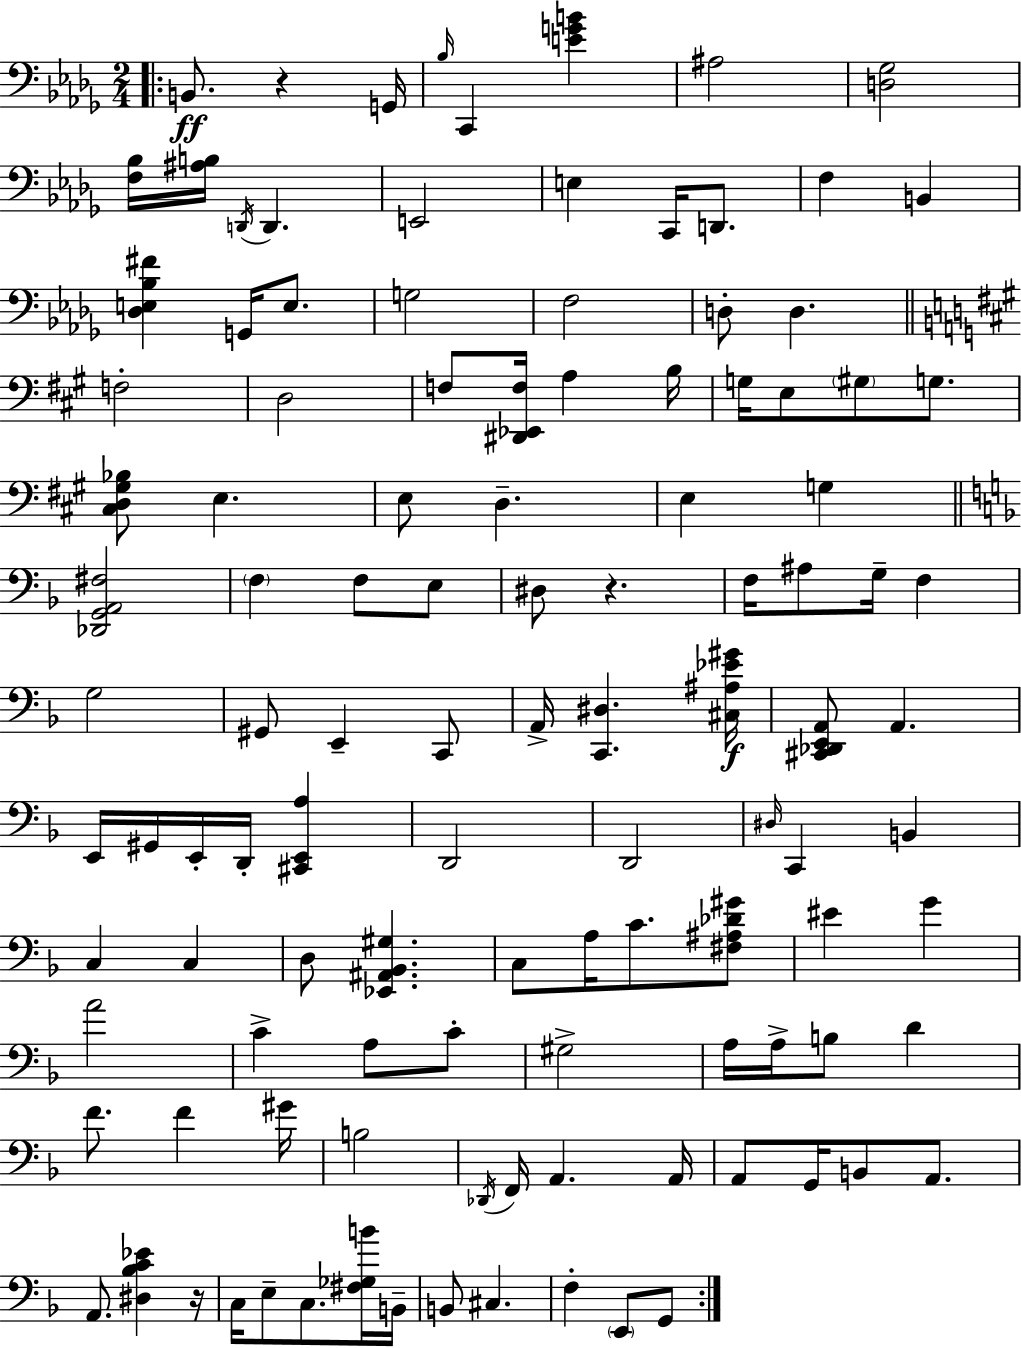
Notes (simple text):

B2/e. R/q G2/s {Bb3/s} C2/q [E4,G4,B4]/q A#3/h [D3,Gb3]/h [F3,Bb3]/s [A#3,B3]/s {D2/s} D2/q. E2/h E3/q C2/s D2/e. F3/q B2/q [Db3,E3,Bb3,F#4]/q G2/s E3/e. G3/h F3/h D3/e D3/q. F3/h D3/h F3/e [D#2,Eb2,F3]/s A3/q B3/s G3/s E3/e G#3/e G3/e. [C#3,D3,G#3,Bb3]/e E3/q. E3/e D3/q. E3/q G3/q [Db2,G2,A2,F#3]/h F3/q F3/e E3/e D#3/e R/q. F3/s A#3/e G3/s F3/q G3/h G#2/e E2/q C2/e A2/s [C2,D#3]/q. [C#3,A#3,Eb4,G#4]/s [C#2,Db2,E2,A2]/e A2/q. E2/s G#2/s E2/s D2/s [C#2,E2,A3]/q D2/h D2/h {D#3/s} C2/q B2/q C3/q C3/q D3/e [Eb2,A#2,Bb2,G#3]/q. C3/e A3/s C4/e. [F#3,A#3,Db4,G#4]/e E#4/q G4/q A4/h C4/q A3/e C4/e G#3/h A3/s A3/s B3/e D4/q F4/e. F4/q G#4/s B3/h {Db2/s} F2/s A2/q. A2/s A2/e G2/s B2/e A2/e. A2/e. [D#3,Bb3,C4,Eb4]/q R/s C3/s E3/e C3/e. [F#3,Gb3,B4]/s B2/s B2/e C#3/q. F3/q E2/e G2/e